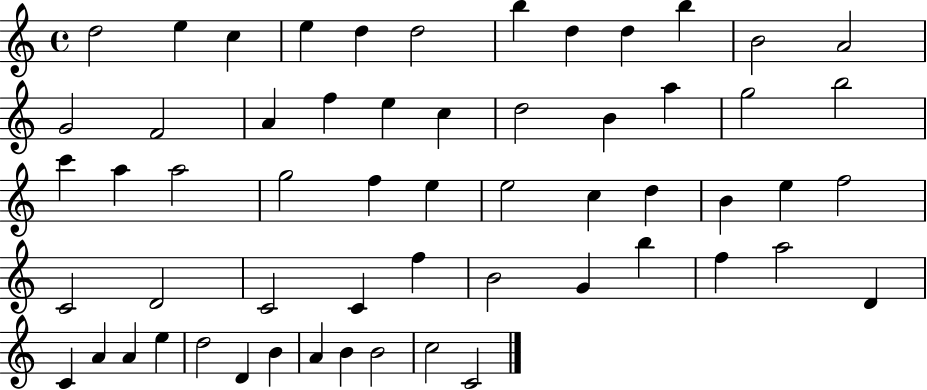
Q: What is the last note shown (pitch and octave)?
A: C4